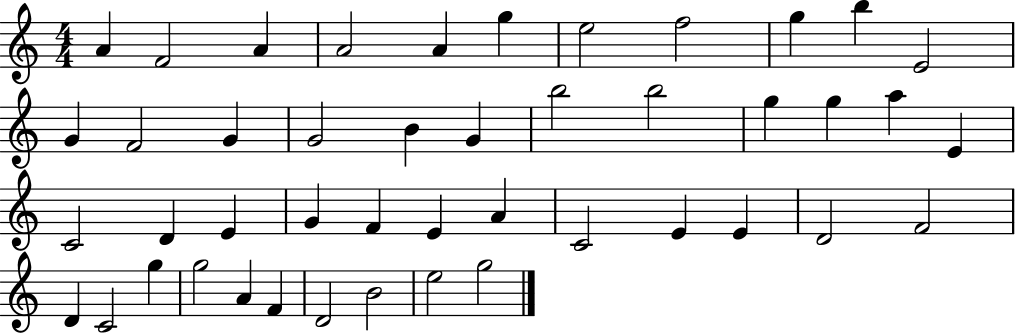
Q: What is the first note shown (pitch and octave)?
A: A4